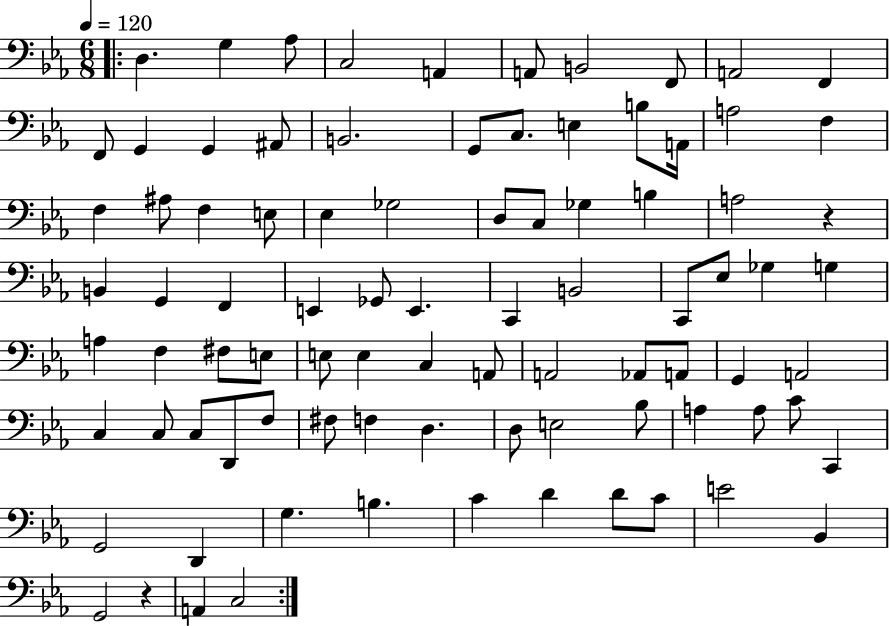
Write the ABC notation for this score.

X:1
T:
M:6/8
L:1/8
Q:1/4=120
K:Eb clef=bass
|: D,3 G,2 A, | C,4 =A,,2 | =A,, =B,,4 F,, | =A,,4 F,,2 |
F,, G,,2 G,,2 ^A,, | =B,,6 | G,, C,3/2 =E,2 =B, =A,,/2 | =A,4 F,2 |
F,2 ^A, F,2 =E, | E,2 _G,4 | D, C, _G,2 =B,2 | =A,4 z2 |
=B,,2 G,,2 F,,2 | =E,,2 _G,, =E,,3 | C,,2 =B,,4 | C,, E, _G,2 =G,2 |
=A,2 F,2 ^F, =E, | =E, =E,2 C,2 =A,, | =A,,4 _A,, =A,, | G,,2 =A,,4 |
C,2 C, C, D,, F, | ^F, =F,2 D,3 | D, =E,4 B, | =A,2 =A, C C,,2 |
G,,4 D,,2 | G,3 =B,3 | C2 D2 D C | =E4 B,,2 |
G,,4 z2 | =A,,2 C,4 :|